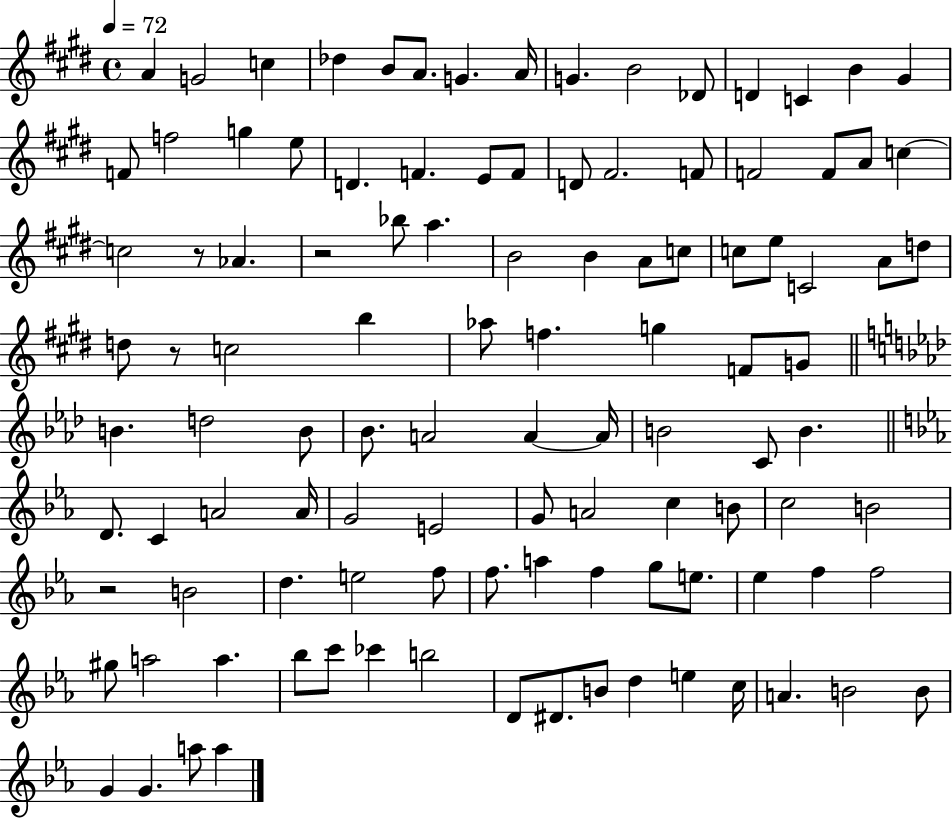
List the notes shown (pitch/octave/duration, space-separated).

A4/q G4/h C5/q Db5/q B4/e A4/e. G4/q. A4/s G4/q. B4/h Db4/e D4/q C4/q B4/q G#4/q F4/e F5/h G5/q E5/e D4/q. F4/q. E4/e F4/e D4/e F#4/h. F4/e F4/h F4/e A4/e C5/q C5/h R/e Ab4/q. R/h Bb5/e A5/q. B4/h B4/q A4/e C5/e C5/e E5/e C4/h A4/e D5/e D5/e R/e C5/h B5/q Ab5/e F5/q. G5/q F4/e G4/e B4/q. D5/h B4/e Bb4/e. A4/h A4/q A4/s B4/h C4/e B4/q. D4/e. C4/q A4/h A4/s G4/h E4/h G4/e A4/h C5/q B4/e C5/h B4/h R/h B4/h D5/q. E5/h F5/e F5/e. A5/q F5/q G5/e E5/e. Eb5/q F5/q F5/h G#5/e A5/h A5/q. Bb5/e C6/e Cb6/q B5/h D4/e D#4/e. B4/e D5/q E5/q C5/s A4/q. B4/h B4/e G4/q G4/q. A5/e A5/q